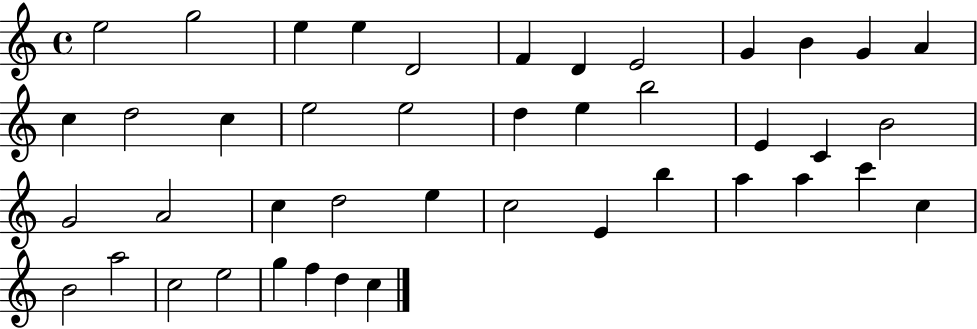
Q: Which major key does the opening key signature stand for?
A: C major